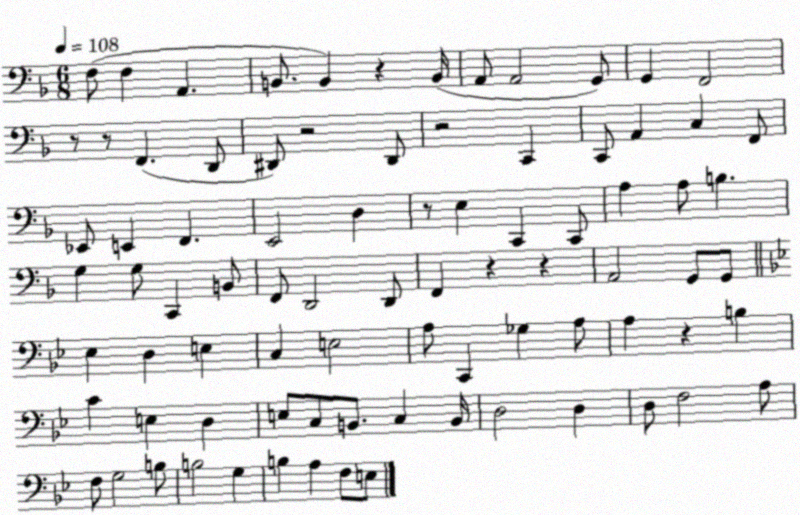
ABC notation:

X:1
T:
M:6/8
L:1/8
Q:1/4=108
K:F clef=bass
(F, F,2 A,,3 | =B,,3/2 =B,,2) z2 (=B,,/2 | A,, A,,4 G,,) | G,,2 F,,4 |
z z (F,,3 D,, | ^D,,) z4 ^D,, | z4 C,,2 | C,, A,,2 C,2 F,, |
_E,, =E,,2 F,,3 | E,,4 D,2 | z E,2 C,,2 C,, | A,2 A, =B,3 |
G,2 G, C,,2 =B,, | F,, D,,4 D,, | F,,2 z2 z2 | A,,4 G,, G,, ||
K:Bb clef=bass
E,2 D,2 =E,2 | C,2 =E,4 | A, C,,2 _G,2 A, | A,2 z2 =B,2 |
C2 =E,2 D,2 | =E, C, =B,,3/2 C,2 =B,,/2 | D,4 D,2 | D, F,4 A, |
F, G,4 =B, | =B,4 G,2 | =B,2 A,2 F, =E, |]